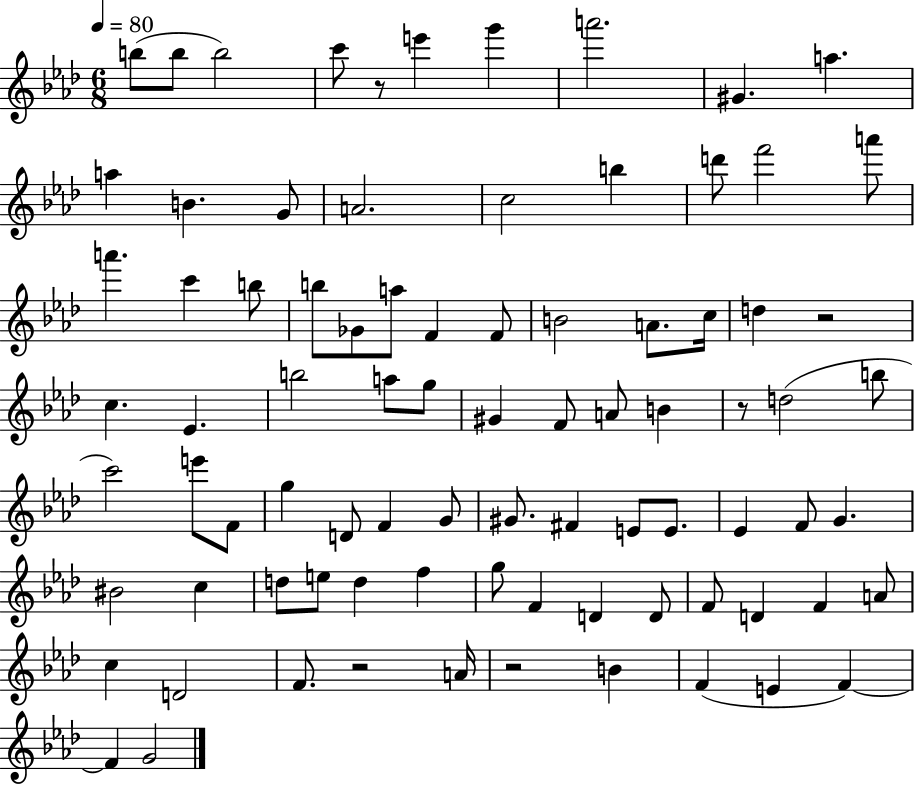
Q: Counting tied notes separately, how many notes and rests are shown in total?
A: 84